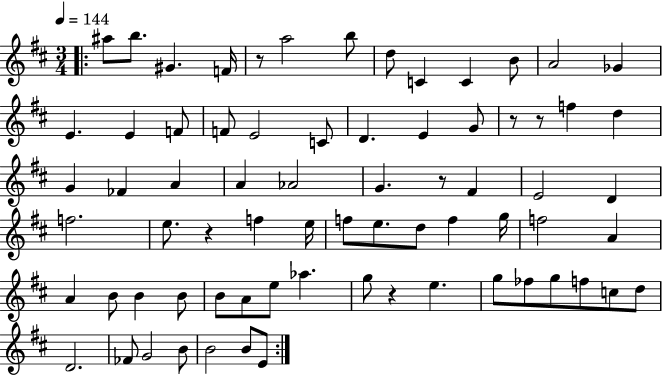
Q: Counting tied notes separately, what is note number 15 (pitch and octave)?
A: F4